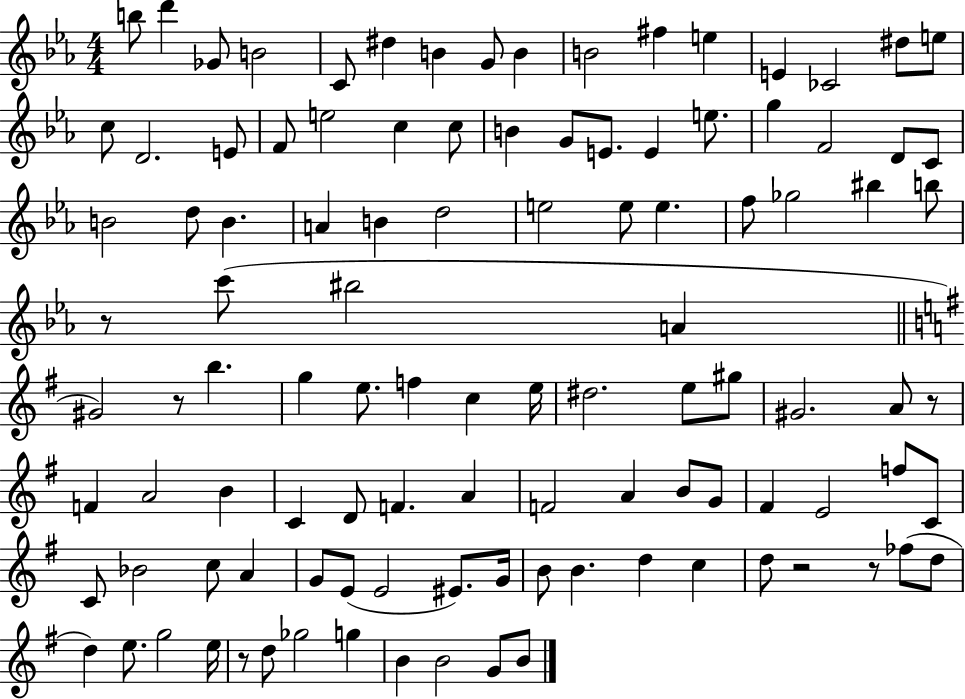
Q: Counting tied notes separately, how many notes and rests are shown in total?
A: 108